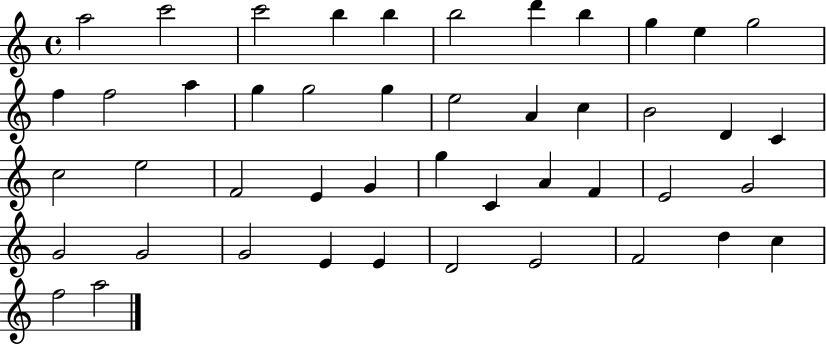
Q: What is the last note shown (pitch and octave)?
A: A5